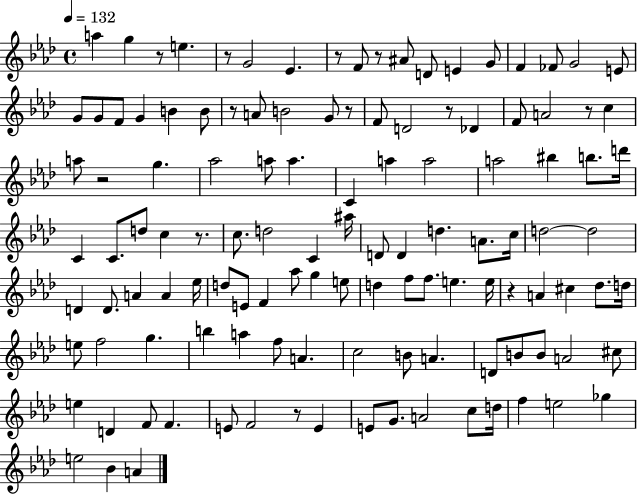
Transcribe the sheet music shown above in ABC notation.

X:1
T:
M:C
L:1/8
Q:1/4=132
K:Ab
=a2 g2 z =e3 | z G4 E3 | z F z ^A =D =E2 G | F2 _F G4 =E |
G G F G2 =B2 =B | z =A =B4 G z | F =D4 z _D2 | F =A4 z c2 |
=a z4 g3 | a4 =a =a3 | C2 =a2 =a4 | =a4 ^b2 =b3/2 =d'/2 |
C2 C3/2 =d c2 z3/2 | c3/2 =d4 C2 ^a/2 | =D =D2 =d3 =A3/2 c/2 | =d4- =d4 |
=D2 =D3/2 =A2 =A2 e/2 | =d =E F2 a g2 =e | =d2 f f3/2 =e3 =e/2 | z2 =A2 ^c2 d3/2 =d/2 |
=e f4 g3 | =b2 =a2 f =A3 | c4 =B =A3 | =D =B =B =A4 ^c |
=e2 =D2 F F3 | =E F4 z =E2 | =E G3/2 =A4 c =d/2 | f2 =e4 _g2 |
=e4 B2 =A2 |]